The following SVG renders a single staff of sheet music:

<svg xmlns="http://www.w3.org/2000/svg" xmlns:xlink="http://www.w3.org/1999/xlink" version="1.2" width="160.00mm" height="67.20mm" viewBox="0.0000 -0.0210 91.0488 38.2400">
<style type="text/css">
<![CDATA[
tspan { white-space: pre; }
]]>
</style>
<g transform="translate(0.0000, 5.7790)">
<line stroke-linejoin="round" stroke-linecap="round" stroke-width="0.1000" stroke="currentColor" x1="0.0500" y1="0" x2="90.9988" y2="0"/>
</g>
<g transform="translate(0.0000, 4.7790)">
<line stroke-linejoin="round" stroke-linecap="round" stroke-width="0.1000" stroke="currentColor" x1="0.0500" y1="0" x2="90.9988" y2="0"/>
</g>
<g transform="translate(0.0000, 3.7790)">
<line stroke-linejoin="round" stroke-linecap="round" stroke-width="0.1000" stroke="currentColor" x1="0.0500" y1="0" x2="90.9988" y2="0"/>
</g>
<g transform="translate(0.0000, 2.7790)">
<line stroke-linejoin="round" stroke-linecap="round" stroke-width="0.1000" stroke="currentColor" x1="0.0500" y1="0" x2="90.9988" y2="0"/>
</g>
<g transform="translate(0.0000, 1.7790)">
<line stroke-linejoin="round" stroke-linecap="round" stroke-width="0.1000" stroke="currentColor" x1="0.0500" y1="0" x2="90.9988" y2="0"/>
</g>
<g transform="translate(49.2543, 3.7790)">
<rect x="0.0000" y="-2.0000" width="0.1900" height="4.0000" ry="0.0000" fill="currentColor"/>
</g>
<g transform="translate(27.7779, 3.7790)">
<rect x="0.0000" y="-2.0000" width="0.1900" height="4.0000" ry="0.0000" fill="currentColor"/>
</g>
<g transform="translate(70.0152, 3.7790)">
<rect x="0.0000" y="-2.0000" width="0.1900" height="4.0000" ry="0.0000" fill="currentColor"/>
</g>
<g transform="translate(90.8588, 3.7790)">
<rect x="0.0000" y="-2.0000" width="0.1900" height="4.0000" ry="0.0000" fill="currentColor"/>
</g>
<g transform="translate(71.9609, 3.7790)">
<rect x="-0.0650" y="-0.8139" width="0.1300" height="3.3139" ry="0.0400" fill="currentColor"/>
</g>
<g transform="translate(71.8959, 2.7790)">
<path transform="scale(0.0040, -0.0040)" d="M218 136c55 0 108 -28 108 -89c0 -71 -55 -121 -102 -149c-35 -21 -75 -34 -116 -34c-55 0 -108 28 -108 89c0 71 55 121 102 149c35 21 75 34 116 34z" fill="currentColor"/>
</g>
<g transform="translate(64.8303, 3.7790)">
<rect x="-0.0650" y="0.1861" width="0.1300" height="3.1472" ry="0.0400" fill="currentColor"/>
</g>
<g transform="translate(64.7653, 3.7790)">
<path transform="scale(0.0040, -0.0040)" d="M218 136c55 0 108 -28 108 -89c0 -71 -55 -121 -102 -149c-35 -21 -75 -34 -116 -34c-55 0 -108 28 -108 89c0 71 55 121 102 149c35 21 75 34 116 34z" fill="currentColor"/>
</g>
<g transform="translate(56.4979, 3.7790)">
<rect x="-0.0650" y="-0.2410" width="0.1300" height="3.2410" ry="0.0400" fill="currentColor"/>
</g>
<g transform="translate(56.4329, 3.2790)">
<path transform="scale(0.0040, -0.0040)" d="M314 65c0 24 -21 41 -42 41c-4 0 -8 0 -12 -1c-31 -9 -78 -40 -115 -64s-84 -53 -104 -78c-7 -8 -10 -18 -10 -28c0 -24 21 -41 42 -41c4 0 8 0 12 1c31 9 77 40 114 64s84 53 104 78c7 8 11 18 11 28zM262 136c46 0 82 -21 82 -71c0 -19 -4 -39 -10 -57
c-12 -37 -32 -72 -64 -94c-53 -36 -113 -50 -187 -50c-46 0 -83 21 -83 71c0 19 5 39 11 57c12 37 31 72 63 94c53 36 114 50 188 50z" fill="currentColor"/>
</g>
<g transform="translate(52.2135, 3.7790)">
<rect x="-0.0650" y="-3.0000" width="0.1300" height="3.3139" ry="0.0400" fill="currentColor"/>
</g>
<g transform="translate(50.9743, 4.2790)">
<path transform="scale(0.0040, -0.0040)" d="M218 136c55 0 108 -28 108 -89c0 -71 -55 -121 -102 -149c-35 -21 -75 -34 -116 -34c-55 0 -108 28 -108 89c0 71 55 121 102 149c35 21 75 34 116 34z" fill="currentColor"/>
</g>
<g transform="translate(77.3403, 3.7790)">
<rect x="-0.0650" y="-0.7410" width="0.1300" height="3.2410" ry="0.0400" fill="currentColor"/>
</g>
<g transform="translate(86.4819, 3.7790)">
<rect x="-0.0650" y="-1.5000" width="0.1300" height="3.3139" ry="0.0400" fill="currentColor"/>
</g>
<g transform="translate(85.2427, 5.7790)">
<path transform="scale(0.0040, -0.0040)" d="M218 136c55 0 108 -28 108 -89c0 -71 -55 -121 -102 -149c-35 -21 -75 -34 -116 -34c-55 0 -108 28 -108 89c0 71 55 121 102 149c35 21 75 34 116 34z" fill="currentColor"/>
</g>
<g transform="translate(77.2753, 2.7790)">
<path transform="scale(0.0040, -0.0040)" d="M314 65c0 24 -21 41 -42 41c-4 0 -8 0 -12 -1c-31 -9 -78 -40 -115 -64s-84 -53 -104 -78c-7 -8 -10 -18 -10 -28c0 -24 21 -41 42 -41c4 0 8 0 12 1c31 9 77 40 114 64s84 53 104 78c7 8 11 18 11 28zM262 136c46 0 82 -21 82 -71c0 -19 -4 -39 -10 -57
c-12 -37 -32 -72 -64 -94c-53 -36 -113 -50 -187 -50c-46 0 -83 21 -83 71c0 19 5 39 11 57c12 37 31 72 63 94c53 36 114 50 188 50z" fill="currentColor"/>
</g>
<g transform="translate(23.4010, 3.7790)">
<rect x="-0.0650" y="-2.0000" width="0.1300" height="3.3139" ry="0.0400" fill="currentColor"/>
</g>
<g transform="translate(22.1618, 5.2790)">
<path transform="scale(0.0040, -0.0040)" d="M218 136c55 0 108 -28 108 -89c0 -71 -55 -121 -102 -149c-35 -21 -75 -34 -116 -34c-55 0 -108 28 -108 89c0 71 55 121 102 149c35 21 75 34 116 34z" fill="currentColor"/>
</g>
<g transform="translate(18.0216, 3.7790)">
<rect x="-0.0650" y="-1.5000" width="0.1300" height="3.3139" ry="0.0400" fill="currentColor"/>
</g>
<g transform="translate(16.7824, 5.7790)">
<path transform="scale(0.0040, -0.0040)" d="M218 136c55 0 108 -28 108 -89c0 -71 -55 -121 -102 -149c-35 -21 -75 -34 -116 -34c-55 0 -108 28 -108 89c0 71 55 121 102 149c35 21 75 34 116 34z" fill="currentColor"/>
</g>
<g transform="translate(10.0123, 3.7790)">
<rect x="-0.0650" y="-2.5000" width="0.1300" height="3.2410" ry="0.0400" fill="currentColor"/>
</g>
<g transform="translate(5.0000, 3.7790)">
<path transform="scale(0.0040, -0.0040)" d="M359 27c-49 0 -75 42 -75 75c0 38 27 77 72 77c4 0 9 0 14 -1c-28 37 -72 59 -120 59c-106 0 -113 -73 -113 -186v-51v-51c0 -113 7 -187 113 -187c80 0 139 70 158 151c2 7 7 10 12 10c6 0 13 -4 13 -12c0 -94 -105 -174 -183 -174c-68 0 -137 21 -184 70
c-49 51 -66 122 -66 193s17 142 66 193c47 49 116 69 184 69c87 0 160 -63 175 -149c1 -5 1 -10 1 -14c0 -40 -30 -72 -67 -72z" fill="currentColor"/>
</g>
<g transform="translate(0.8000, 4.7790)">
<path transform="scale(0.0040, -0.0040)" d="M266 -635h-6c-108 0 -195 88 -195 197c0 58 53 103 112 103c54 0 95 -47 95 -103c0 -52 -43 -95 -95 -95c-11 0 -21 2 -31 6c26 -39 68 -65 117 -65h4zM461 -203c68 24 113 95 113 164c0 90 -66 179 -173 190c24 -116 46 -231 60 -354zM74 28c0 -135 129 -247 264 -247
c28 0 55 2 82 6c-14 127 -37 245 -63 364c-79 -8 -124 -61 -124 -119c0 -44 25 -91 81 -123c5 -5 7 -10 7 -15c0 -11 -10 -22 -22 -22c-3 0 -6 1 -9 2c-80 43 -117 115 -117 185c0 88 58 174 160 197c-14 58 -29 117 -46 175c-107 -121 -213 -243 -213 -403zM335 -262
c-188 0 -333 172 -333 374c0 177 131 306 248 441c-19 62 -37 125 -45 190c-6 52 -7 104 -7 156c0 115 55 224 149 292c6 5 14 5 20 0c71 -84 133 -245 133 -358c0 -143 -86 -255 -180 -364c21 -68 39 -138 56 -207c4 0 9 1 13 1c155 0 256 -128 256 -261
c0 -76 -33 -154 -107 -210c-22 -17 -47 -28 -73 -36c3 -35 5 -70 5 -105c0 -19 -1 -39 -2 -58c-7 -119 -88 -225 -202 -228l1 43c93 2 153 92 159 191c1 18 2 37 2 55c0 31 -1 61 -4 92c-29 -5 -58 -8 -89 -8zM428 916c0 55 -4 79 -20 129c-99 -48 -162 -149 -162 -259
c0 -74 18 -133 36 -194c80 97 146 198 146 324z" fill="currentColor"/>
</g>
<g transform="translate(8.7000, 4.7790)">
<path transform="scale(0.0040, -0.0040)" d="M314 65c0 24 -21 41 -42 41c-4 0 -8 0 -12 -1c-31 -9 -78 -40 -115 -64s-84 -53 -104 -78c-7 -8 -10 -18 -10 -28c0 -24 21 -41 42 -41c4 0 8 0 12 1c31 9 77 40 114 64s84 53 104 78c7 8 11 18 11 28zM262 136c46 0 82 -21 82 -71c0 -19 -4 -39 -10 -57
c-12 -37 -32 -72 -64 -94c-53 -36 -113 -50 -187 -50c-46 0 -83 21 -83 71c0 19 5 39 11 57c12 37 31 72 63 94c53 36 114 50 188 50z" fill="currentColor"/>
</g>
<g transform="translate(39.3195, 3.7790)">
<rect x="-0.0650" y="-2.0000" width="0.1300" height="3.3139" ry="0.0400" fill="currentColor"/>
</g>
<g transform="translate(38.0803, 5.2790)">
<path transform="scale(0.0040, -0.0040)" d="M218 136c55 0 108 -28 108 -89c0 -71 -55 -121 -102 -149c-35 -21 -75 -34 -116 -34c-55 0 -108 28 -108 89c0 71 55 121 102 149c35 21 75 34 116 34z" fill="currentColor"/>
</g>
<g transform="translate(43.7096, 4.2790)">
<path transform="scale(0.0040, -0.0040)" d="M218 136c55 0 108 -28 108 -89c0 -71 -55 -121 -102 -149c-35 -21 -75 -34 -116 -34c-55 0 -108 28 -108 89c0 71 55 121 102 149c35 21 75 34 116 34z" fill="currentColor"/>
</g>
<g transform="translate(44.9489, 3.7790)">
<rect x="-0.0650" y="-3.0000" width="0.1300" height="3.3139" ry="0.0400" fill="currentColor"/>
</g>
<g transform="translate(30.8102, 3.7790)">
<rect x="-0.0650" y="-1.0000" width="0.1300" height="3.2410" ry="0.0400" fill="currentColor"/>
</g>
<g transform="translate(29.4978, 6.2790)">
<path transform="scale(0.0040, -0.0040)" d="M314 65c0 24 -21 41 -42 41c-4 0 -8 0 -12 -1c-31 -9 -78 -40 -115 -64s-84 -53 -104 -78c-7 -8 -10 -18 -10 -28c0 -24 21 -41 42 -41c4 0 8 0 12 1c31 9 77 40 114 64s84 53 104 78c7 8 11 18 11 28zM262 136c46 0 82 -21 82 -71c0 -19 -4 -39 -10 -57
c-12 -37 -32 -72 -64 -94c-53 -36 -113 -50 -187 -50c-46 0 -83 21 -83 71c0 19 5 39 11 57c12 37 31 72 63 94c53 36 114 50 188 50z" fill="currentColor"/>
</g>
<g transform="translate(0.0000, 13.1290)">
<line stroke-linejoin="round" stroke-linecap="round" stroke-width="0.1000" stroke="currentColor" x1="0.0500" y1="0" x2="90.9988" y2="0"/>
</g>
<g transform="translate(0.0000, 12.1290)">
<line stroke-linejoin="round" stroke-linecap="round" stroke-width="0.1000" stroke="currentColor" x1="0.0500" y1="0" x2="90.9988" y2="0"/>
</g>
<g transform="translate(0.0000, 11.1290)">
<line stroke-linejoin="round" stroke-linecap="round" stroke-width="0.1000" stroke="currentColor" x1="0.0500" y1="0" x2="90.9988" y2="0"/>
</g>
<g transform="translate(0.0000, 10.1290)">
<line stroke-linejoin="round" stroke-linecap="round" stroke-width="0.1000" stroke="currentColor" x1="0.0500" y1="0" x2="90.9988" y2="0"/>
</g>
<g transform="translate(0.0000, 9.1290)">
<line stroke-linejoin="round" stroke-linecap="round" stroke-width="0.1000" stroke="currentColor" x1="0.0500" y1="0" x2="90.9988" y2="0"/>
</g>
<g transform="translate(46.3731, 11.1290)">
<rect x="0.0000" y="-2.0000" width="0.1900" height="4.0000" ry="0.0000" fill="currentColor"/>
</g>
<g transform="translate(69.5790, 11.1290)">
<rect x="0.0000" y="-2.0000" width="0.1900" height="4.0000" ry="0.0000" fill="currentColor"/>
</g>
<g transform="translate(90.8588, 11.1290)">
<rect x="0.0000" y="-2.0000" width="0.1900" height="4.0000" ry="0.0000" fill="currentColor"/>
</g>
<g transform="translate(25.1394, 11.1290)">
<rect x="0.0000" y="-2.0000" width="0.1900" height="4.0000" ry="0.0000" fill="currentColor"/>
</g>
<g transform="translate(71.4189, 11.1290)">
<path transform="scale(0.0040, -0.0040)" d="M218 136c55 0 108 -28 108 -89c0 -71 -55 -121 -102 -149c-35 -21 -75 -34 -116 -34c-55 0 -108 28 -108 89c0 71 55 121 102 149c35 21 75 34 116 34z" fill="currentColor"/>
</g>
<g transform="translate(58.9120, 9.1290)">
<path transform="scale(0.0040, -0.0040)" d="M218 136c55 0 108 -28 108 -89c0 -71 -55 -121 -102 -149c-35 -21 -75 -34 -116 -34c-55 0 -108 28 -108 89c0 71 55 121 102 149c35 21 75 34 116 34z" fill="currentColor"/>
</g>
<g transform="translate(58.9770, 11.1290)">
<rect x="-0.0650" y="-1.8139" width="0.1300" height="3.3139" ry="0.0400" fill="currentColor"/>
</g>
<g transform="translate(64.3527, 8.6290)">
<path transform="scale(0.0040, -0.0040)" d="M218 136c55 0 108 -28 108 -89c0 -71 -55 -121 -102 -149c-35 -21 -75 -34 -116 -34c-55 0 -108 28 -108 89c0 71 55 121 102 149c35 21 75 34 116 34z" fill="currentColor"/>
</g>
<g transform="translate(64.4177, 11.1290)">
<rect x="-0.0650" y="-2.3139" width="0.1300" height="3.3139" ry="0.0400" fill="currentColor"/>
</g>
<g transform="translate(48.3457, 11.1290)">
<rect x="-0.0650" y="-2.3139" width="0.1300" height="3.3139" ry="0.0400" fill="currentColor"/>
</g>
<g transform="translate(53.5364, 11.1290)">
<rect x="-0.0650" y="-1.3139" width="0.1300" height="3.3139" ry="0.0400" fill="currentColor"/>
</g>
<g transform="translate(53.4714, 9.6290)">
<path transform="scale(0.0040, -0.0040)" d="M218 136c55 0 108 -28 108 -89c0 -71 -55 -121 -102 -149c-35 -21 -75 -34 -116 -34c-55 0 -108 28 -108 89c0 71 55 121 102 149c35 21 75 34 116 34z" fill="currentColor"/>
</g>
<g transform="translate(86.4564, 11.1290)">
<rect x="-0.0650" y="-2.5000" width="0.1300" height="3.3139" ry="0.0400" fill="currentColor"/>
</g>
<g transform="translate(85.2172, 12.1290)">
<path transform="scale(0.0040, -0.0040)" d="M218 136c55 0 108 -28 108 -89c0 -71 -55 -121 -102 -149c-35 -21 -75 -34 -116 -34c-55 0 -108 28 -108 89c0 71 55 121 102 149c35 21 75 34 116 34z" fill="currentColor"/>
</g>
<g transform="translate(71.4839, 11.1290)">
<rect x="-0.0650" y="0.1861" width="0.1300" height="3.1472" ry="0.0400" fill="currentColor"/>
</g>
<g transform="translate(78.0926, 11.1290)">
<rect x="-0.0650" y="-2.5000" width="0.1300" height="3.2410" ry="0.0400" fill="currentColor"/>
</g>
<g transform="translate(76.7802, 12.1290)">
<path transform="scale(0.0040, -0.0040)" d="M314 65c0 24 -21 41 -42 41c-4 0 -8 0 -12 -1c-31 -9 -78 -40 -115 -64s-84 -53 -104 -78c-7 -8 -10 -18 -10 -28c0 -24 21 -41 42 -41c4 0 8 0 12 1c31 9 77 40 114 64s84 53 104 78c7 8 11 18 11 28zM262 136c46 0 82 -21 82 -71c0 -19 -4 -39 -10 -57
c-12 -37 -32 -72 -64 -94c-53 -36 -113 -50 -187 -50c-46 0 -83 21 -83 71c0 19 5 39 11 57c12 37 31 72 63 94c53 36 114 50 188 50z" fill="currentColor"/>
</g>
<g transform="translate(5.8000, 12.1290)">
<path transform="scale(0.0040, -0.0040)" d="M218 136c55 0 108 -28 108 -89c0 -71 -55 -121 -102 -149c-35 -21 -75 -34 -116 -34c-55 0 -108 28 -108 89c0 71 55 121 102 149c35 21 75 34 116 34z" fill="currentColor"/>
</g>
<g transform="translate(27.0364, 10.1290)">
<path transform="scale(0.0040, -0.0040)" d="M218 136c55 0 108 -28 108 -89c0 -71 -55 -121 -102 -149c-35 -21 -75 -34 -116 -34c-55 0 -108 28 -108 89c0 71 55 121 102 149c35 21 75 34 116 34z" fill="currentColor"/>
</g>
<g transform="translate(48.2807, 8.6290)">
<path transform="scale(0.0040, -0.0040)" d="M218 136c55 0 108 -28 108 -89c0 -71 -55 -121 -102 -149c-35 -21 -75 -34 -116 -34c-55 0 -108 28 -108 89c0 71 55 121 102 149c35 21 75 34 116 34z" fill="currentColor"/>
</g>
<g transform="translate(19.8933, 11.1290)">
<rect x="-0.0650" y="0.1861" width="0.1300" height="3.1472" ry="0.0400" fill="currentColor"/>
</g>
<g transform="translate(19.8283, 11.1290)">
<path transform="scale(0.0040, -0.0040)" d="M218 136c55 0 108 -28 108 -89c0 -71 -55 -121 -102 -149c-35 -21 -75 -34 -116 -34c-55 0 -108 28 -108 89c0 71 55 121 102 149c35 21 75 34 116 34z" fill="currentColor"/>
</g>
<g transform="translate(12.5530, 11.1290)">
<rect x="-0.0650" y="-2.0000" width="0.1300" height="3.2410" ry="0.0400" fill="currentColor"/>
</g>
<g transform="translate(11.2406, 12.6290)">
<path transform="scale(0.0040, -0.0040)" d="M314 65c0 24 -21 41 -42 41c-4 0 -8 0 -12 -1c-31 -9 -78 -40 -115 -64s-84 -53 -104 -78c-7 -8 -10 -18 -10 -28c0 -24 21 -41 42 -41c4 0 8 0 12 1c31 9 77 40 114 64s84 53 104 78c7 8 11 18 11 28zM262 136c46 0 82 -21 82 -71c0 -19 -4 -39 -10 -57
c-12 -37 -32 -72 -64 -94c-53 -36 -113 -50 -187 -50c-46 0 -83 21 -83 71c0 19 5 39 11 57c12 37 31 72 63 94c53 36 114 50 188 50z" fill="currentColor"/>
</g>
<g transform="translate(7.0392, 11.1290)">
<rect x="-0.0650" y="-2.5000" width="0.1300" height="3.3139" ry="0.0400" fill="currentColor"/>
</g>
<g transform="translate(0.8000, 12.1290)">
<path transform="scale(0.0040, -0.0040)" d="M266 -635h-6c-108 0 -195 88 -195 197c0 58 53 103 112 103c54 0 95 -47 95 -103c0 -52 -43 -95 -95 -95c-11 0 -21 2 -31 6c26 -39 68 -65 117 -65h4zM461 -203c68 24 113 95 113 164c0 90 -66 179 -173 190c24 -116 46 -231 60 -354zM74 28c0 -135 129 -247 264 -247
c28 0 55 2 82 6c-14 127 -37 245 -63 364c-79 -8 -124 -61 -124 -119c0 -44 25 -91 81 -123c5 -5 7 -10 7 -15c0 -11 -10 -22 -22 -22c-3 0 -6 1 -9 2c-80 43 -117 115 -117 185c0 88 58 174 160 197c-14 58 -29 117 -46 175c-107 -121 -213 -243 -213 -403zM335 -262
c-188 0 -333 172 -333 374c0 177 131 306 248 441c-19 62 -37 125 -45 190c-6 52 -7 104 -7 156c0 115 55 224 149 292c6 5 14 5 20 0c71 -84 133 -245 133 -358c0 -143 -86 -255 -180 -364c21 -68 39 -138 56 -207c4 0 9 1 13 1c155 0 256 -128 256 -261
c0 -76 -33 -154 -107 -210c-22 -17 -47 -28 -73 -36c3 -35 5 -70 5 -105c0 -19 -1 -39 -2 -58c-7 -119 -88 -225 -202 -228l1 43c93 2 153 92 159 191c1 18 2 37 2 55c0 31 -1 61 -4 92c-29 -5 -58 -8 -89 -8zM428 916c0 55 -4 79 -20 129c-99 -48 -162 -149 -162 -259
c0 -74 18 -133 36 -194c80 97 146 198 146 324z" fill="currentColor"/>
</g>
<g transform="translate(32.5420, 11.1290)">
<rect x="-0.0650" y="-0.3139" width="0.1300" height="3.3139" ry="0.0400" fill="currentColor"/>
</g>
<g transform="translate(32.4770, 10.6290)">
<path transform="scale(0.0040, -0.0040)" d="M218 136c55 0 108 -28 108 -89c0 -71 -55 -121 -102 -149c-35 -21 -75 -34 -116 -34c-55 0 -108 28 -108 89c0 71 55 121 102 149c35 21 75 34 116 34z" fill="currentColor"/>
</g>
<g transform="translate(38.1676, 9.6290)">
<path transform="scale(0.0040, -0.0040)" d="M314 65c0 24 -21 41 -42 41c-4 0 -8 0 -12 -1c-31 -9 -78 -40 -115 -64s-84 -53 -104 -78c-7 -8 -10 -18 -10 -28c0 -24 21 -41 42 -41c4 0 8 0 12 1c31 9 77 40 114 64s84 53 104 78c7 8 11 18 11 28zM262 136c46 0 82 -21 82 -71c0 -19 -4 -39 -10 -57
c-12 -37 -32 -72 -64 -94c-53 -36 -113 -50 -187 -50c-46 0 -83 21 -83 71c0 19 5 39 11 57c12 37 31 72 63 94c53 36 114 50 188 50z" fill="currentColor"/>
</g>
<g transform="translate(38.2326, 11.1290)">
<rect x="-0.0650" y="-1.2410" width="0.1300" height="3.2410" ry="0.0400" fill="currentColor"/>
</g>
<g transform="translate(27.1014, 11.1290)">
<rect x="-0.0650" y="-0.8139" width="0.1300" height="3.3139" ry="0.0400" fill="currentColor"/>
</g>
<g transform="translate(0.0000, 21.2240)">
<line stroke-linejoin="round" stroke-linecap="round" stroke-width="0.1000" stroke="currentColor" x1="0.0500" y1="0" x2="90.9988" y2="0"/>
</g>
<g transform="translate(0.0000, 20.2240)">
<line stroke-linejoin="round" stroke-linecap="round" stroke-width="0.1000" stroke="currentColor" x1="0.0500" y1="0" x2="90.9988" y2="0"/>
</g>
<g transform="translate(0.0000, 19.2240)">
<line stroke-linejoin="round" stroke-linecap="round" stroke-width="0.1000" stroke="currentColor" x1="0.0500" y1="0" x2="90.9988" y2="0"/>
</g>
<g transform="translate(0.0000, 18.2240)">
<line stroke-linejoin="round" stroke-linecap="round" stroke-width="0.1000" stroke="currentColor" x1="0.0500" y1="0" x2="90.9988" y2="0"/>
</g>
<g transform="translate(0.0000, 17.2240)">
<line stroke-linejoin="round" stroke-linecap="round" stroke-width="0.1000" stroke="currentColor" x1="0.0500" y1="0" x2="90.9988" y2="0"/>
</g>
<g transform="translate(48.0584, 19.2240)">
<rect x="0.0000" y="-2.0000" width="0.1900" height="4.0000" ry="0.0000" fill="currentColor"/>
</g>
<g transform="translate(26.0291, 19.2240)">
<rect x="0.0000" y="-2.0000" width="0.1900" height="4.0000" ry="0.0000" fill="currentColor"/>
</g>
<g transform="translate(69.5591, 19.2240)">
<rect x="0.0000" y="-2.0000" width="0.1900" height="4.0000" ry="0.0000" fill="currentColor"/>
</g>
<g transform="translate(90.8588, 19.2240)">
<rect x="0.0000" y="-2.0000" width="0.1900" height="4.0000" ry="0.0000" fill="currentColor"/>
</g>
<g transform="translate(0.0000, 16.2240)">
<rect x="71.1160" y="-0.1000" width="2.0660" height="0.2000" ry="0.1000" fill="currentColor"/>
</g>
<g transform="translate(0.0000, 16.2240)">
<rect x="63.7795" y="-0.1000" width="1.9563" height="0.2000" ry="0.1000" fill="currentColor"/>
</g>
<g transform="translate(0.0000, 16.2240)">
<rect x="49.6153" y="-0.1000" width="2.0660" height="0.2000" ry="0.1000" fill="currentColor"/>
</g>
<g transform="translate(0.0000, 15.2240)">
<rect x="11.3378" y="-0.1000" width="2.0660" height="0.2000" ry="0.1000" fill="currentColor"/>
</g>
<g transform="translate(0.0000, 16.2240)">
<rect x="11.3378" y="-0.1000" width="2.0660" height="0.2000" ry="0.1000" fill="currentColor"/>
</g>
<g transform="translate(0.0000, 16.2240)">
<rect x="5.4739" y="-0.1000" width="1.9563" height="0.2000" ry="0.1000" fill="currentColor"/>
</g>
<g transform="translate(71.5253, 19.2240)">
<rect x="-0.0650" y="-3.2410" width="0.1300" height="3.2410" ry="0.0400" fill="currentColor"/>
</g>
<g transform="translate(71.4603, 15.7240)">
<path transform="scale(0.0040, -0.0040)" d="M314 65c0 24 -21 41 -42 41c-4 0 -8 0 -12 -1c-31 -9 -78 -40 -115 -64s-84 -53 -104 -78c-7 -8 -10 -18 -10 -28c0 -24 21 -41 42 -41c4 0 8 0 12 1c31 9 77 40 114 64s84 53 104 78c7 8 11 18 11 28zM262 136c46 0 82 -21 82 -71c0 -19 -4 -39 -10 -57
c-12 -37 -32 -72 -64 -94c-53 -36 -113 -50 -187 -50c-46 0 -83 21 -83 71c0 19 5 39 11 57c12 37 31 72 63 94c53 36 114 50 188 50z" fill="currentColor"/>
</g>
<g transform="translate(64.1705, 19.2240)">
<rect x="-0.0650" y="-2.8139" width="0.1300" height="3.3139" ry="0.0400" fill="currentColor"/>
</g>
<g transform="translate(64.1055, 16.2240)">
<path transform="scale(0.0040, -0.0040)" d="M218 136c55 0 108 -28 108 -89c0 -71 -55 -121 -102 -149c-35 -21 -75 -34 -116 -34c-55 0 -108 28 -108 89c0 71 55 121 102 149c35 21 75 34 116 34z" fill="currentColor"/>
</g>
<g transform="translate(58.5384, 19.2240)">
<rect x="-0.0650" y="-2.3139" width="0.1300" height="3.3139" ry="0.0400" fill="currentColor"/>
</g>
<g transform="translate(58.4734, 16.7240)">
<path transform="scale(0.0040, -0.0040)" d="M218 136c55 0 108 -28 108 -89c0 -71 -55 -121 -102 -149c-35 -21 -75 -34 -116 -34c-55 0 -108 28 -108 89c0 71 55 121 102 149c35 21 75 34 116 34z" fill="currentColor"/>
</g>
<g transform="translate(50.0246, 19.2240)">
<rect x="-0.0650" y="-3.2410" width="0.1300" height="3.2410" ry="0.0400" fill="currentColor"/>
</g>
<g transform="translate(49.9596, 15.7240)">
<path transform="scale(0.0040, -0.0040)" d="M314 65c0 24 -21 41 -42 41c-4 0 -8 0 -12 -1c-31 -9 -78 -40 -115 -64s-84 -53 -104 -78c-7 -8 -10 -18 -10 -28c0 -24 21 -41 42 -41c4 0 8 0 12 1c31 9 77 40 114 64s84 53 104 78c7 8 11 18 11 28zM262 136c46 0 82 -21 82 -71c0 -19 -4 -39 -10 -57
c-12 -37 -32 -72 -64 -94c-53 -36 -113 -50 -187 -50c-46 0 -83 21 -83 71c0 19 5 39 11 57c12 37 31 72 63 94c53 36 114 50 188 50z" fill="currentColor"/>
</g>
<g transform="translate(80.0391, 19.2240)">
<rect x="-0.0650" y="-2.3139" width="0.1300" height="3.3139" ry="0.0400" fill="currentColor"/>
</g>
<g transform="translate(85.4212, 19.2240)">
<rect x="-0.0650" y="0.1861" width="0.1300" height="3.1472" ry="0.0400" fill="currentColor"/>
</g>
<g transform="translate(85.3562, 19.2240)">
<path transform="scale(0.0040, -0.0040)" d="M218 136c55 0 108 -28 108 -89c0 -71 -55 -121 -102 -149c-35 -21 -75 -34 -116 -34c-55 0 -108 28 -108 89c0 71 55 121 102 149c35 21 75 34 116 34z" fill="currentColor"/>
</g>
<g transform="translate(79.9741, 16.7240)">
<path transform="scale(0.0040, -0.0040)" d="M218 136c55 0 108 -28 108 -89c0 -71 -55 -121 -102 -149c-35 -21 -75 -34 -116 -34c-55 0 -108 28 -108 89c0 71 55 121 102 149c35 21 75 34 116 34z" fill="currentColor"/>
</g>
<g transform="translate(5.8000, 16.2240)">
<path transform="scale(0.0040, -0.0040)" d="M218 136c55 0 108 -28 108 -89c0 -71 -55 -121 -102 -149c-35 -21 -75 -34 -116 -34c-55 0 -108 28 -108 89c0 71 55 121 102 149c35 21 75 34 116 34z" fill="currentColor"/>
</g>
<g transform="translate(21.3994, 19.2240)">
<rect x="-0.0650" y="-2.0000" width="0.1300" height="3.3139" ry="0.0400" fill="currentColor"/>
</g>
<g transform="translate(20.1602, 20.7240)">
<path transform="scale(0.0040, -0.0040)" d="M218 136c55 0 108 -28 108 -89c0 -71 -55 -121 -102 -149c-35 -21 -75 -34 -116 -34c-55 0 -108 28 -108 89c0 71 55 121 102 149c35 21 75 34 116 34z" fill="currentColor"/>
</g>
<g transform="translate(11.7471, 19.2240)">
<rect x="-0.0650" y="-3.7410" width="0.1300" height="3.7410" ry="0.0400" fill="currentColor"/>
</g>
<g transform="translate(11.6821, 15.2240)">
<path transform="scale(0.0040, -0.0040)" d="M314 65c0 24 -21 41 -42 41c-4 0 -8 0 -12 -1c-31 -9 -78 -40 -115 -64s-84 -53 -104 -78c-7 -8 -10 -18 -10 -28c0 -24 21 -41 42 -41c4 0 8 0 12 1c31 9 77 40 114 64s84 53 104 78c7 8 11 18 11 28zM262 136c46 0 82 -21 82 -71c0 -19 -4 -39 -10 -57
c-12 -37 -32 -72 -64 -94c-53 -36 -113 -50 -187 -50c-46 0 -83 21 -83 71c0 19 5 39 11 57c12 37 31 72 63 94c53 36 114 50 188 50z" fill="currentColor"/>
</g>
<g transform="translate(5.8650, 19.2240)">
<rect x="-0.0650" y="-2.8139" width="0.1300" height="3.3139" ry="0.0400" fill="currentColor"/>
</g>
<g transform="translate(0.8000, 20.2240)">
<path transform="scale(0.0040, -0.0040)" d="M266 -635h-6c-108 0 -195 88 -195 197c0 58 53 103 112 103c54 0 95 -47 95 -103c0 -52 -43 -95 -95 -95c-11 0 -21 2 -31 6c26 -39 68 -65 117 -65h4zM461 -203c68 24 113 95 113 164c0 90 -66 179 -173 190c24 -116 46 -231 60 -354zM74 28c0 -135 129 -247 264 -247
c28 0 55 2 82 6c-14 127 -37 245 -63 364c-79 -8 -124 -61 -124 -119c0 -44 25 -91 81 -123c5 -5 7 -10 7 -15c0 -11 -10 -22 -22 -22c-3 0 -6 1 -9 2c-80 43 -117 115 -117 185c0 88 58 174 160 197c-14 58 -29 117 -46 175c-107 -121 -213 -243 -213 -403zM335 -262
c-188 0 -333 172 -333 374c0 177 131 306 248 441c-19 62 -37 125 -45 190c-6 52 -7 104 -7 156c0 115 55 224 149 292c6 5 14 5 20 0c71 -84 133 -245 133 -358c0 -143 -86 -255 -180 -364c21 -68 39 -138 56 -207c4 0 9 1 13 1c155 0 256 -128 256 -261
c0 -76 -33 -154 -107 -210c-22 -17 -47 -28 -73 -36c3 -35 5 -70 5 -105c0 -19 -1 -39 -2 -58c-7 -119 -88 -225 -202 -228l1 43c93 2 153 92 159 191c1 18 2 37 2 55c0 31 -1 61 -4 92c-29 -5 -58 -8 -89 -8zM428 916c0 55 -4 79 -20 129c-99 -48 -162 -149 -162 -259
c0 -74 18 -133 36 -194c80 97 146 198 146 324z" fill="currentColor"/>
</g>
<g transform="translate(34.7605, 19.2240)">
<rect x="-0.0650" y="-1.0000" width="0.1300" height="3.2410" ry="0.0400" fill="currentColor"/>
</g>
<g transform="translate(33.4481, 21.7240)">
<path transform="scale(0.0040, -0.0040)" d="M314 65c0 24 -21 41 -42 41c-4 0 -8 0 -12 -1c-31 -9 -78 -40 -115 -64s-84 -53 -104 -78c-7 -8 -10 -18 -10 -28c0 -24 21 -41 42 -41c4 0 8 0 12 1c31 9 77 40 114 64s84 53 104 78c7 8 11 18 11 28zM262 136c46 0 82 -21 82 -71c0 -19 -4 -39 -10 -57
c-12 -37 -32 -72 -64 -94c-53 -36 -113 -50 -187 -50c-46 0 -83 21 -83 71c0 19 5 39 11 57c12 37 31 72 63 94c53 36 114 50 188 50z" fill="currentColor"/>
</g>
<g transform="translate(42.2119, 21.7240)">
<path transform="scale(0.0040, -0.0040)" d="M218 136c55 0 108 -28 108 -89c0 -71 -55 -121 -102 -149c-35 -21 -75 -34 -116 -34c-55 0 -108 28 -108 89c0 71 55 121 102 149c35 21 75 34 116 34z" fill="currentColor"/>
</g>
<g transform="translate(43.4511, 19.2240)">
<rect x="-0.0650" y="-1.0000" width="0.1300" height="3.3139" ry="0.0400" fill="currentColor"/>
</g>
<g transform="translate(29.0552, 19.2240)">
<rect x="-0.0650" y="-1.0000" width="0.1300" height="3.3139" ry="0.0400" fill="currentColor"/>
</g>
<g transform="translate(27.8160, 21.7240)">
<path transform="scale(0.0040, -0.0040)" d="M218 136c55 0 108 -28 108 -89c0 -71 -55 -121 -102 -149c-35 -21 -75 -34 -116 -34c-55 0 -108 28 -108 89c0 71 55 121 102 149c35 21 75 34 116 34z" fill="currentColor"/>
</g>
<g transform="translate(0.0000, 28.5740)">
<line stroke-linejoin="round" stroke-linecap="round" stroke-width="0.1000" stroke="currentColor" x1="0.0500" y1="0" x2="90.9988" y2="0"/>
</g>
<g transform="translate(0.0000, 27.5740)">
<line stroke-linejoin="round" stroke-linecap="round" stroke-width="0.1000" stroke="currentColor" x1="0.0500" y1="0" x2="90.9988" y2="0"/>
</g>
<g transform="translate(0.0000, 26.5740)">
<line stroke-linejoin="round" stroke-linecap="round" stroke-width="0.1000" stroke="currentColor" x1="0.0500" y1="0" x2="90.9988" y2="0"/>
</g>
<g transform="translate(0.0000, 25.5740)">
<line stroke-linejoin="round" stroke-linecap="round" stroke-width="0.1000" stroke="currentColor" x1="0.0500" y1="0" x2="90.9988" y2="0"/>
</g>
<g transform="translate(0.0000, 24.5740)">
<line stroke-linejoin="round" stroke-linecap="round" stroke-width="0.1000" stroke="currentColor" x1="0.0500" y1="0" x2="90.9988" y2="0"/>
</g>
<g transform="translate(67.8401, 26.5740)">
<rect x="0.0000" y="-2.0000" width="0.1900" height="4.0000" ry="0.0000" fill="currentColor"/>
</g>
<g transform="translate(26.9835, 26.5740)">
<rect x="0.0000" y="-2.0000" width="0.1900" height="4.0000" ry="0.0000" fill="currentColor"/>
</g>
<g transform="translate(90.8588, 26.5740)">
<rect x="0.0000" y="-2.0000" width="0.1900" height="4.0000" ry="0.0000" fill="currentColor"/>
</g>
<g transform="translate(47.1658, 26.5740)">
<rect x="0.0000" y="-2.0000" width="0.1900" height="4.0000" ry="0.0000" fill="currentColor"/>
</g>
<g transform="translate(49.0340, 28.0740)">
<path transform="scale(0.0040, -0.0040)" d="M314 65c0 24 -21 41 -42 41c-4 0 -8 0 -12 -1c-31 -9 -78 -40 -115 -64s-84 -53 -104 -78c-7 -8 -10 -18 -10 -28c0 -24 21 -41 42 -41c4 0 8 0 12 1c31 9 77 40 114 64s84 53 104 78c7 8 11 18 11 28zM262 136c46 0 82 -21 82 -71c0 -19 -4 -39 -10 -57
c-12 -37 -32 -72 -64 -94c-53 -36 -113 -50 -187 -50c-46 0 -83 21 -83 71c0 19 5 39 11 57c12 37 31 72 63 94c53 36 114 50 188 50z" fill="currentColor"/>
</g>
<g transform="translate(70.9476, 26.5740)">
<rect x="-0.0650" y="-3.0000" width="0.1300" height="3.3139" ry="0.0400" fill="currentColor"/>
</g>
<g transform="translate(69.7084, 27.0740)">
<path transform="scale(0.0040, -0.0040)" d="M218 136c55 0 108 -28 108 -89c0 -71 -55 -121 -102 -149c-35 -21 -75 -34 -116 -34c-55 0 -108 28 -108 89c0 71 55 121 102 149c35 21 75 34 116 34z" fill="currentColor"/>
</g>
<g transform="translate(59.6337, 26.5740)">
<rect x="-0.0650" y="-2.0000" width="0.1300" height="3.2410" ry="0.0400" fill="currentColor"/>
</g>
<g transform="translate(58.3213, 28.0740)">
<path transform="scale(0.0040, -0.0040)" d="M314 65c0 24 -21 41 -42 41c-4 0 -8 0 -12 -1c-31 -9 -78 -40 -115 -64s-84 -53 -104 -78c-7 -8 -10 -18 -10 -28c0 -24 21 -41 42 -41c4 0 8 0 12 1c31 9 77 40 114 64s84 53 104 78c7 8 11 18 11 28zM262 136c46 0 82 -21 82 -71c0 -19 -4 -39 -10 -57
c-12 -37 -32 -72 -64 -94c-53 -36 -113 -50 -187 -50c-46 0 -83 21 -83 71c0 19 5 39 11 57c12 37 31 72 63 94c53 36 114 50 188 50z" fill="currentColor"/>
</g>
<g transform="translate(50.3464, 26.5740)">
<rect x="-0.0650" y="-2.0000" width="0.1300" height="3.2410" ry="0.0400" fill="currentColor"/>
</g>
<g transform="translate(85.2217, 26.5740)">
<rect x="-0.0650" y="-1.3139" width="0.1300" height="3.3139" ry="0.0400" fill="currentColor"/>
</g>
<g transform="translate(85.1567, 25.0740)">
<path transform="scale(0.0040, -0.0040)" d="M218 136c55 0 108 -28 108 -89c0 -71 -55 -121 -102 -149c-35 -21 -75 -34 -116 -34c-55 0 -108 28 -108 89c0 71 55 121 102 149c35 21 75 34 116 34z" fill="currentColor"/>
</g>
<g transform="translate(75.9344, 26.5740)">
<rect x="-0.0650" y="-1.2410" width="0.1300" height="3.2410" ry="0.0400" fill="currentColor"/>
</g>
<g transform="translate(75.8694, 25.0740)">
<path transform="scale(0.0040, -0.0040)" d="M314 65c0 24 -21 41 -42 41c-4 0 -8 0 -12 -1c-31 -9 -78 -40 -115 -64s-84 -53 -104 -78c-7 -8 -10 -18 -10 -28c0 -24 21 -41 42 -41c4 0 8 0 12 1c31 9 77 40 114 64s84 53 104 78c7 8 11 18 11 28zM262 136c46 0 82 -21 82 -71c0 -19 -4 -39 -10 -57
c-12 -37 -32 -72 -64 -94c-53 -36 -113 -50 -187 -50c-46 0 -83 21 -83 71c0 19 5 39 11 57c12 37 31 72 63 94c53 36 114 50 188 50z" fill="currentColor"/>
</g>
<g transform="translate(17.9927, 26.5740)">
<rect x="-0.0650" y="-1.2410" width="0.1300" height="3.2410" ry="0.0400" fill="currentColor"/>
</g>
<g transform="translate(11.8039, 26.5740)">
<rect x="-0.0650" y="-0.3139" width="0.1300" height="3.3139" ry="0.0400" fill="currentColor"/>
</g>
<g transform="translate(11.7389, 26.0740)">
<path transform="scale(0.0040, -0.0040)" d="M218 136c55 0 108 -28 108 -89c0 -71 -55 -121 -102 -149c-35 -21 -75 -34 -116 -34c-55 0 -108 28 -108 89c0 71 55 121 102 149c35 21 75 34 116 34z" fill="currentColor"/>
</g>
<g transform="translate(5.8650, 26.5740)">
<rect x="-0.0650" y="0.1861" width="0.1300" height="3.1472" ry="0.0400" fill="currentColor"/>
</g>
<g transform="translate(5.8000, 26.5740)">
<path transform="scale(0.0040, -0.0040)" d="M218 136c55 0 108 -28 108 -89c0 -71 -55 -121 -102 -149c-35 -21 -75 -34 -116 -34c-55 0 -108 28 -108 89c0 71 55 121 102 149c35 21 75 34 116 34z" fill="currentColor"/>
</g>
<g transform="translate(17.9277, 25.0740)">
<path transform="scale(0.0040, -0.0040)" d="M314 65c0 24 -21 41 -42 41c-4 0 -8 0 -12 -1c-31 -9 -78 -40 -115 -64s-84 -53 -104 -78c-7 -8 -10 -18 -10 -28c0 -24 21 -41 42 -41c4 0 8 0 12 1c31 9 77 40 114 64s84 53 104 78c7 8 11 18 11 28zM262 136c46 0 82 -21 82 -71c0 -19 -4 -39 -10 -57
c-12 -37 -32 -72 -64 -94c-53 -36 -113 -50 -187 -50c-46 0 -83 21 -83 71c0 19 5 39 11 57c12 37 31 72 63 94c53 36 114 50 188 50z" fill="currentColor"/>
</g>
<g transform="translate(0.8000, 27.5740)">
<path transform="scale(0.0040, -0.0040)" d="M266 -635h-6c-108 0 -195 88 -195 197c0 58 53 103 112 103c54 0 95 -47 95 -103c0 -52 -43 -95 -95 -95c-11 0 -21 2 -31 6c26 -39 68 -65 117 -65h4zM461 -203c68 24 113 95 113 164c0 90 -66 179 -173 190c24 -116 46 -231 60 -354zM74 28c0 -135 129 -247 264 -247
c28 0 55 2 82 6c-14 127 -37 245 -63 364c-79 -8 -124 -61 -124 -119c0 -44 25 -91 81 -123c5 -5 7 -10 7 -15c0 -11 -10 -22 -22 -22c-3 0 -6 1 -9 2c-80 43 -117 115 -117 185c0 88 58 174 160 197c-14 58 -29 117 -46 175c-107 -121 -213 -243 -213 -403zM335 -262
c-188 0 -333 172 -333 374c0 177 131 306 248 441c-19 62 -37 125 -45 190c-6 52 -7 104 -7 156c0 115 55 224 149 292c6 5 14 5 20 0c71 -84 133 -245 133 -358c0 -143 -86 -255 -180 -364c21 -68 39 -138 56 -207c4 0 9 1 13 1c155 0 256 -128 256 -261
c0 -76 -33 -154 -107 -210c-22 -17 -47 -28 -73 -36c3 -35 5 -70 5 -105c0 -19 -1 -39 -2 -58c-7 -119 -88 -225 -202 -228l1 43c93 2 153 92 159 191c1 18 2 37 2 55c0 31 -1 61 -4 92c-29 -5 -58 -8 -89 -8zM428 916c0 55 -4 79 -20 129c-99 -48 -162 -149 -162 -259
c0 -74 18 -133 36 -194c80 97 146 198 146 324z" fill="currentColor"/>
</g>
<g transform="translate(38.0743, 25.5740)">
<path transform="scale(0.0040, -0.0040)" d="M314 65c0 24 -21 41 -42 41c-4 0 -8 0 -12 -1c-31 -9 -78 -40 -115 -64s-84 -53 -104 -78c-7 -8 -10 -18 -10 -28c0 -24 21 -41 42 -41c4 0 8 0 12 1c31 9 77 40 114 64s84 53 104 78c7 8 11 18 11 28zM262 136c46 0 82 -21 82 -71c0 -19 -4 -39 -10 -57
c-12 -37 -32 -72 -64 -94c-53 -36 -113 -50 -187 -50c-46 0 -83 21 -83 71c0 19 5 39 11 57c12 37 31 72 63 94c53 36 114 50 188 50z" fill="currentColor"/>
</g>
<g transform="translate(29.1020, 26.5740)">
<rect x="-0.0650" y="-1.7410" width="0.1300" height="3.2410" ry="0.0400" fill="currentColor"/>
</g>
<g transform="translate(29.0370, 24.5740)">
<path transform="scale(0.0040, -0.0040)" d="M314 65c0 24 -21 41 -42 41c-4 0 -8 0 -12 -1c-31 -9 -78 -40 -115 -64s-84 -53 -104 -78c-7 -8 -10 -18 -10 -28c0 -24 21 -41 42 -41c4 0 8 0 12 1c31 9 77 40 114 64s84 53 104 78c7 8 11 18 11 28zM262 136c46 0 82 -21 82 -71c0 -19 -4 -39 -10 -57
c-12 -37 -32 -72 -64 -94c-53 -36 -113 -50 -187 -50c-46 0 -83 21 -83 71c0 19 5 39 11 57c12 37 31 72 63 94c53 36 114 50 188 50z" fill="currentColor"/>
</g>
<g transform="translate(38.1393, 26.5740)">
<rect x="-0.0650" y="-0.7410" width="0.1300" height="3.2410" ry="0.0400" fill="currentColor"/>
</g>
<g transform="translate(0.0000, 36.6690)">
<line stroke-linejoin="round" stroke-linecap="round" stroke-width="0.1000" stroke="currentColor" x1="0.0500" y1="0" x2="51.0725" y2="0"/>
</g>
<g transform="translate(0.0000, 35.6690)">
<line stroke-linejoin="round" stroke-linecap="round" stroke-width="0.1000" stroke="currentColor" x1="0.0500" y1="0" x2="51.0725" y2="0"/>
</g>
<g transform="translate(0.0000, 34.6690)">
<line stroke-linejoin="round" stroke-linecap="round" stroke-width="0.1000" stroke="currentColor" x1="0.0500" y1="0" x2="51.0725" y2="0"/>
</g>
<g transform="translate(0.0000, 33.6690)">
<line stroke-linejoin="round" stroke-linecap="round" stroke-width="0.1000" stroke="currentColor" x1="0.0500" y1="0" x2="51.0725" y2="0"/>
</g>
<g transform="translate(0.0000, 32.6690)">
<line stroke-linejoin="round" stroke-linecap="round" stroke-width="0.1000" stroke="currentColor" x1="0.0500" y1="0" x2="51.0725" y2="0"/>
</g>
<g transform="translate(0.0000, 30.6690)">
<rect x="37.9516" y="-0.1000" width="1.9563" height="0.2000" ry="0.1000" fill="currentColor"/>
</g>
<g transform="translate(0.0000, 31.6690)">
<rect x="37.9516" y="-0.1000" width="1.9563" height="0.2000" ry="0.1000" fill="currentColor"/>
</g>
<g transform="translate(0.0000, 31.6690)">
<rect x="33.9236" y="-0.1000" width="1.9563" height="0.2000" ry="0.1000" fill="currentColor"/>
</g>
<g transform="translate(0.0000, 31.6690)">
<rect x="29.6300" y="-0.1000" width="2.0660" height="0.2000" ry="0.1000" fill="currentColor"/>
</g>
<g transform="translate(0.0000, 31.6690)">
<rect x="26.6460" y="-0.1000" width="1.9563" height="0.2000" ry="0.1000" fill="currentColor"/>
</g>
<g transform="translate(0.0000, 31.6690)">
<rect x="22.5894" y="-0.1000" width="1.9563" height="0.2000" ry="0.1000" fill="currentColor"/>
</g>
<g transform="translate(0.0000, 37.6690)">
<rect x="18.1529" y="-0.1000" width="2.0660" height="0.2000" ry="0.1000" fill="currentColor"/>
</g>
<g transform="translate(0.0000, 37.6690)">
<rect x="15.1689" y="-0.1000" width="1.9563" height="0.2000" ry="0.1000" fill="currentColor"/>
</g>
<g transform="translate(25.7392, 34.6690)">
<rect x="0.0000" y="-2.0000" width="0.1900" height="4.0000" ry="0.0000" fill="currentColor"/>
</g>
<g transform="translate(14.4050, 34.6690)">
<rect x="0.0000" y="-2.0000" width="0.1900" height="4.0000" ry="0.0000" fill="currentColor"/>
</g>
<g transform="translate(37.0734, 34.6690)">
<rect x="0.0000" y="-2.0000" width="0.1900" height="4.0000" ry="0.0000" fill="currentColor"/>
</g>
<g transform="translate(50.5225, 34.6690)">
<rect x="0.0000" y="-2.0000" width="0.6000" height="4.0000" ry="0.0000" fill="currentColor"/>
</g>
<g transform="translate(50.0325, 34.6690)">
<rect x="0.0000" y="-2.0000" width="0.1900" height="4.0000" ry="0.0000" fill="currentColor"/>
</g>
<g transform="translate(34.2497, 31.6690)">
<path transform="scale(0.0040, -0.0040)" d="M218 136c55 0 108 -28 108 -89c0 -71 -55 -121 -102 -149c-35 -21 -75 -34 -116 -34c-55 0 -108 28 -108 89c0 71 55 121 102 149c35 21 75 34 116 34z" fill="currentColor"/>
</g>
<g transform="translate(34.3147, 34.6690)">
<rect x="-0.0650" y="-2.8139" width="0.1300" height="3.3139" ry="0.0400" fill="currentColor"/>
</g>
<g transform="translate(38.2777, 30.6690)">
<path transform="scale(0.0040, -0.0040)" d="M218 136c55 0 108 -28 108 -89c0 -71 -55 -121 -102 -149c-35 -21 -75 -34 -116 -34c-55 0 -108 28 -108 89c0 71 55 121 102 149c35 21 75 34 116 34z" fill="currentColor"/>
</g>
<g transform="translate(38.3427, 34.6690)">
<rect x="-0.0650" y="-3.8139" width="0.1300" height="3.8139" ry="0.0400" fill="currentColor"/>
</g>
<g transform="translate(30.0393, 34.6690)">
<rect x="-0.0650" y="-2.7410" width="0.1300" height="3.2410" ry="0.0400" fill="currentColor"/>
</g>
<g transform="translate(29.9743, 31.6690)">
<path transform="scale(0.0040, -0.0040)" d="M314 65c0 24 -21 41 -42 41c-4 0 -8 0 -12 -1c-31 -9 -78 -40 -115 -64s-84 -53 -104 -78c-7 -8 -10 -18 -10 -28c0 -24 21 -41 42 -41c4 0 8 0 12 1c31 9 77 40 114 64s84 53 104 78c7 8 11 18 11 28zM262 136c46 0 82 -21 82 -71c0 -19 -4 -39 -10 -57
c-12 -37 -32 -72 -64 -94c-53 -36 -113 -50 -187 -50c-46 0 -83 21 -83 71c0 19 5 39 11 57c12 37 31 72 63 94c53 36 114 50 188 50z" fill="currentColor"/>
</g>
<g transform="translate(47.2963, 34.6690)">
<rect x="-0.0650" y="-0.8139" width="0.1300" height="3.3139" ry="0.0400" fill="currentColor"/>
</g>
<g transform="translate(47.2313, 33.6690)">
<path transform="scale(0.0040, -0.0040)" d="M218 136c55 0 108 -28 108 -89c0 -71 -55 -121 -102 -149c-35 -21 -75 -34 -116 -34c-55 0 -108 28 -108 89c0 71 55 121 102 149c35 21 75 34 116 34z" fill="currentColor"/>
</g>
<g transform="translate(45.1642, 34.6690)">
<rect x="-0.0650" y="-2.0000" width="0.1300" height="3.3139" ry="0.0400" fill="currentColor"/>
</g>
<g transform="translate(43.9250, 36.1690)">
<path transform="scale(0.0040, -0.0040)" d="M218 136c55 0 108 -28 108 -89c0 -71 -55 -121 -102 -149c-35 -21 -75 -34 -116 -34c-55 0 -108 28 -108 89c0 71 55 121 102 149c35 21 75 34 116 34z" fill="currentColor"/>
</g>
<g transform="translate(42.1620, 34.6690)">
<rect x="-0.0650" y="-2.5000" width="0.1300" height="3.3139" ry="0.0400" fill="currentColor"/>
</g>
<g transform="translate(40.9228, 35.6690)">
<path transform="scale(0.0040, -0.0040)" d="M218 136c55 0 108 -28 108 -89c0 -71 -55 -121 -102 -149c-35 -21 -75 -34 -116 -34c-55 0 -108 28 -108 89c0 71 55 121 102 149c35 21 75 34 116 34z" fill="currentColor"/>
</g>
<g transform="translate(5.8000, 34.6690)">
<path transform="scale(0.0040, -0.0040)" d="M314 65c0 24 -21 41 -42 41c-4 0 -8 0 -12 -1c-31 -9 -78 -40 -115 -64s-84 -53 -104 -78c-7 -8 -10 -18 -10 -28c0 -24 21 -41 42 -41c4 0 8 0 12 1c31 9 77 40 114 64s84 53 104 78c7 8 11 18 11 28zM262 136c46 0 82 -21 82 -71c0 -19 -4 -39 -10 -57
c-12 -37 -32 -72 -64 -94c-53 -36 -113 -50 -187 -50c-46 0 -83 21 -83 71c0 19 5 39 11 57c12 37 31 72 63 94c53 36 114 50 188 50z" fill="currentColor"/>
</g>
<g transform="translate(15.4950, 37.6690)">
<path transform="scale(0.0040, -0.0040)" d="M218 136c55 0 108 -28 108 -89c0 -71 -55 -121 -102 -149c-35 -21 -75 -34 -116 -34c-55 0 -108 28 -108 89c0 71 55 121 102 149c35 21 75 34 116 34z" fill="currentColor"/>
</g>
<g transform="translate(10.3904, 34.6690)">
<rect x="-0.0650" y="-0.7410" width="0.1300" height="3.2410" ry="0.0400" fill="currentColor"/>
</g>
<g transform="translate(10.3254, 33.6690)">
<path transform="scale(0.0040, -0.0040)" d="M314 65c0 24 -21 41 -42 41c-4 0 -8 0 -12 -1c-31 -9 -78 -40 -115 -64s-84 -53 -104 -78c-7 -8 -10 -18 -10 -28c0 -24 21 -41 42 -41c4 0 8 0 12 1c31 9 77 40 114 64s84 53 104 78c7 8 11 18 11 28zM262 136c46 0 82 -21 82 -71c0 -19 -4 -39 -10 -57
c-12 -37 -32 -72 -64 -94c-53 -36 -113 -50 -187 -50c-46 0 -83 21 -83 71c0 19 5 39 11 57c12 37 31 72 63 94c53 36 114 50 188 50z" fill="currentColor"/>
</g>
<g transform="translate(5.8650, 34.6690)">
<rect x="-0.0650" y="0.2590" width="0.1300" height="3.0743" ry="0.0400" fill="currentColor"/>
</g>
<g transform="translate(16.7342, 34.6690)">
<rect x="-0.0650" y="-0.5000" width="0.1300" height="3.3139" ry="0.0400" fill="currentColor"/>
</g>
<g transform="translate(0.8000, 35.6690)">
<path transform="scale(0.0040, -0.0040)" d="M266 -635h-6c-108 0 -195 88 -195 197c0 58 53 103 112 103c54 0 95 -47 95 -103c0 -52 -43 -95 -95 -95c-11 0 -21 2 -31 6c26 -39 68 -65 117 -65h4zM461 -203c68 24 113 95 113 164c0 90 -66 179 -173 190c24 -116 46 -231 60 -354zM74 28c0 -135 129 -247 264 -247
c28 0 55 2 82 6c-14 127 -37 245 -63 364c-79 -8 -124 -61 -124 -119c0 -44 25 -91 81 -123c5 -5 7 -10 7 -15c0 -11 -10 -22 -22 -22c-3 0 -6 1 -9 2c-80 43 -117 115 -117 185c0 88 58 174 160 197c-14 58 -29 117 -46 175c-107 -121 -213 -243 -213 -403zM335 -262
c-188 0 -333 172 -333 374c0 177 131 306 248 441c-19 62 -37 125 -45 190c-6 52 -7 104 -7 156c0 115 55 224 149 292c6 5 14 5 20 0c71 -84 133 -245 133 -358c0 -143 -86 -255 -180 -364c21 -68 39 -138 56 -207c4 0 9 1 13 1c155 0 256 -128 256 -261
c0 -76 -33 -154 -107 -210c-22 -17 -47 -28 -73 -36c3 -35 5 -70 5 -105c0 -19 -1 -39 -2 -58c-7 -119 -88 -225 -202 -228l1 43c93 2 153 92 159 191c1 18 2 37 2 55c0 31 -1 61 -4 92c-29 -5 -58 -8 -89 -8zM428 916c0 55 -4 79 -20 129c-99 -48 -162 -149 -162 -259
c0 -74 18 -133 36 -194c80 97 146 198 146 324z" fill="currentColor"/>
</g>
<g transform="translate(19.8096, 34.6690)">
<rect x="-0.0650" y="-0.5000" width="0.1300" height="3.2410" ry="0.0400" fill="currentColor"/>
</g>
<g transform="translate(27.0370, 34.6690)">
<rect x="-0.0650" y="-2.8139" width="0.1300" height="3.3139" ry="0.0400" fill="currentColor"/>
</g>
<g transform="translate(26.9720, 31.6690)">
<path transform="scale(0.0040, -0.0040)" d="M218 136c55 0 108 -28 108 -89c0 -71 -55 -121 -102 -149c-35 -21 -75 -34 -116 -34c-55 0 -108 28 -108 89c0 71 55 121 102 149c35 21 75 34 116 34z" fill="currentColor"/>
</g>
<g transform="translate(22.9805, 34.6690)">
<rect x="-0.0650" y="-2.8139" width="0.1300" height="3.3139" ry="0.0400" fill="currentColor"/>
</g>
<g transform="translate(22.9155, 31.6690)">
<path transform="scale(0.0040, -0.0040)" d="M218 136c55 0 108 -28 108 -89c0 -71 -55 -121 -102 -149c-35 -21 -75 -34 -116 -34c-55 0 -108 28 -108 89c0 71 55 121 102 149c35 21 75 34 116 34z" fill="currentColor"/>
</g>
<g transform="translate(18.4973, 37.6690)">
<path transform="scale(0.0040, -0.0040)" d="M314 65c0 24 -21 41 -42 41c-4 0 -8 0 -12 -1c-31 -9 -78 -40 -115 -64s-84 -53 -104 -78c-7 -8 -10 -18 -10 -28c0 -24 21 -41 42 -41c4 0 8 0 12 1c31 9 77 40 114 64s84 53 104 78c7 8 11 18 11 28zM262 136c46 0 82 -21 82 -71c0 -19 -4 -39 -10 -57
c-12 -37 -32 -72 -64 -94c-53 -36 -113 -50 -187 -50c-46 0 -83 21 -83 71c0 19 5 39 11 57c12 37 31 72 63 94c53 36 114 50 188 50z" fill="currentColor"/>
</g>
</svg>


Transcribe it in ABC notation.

X:1
T:
M:C
L:1/8
K:C
G4 E2 F2 | D4 F2 A2 | A2 c4 B2 | d2 d4 E2 |
G2 F4 B2 | d2 c2 e4 | g2 e2 f2 g2 | B2 G4 G2 |
a2 c'4 F2 | D2 D4 D2 | b4 g2 a2 | b4 g2 B2 |
B2 c2 e4 | f4 d4 | F4 F4 | A2 e4 e2 |
B4 d4 | C2 C4 a2 | a2 a4 a2 | c'2 G2 F2 d2 |]